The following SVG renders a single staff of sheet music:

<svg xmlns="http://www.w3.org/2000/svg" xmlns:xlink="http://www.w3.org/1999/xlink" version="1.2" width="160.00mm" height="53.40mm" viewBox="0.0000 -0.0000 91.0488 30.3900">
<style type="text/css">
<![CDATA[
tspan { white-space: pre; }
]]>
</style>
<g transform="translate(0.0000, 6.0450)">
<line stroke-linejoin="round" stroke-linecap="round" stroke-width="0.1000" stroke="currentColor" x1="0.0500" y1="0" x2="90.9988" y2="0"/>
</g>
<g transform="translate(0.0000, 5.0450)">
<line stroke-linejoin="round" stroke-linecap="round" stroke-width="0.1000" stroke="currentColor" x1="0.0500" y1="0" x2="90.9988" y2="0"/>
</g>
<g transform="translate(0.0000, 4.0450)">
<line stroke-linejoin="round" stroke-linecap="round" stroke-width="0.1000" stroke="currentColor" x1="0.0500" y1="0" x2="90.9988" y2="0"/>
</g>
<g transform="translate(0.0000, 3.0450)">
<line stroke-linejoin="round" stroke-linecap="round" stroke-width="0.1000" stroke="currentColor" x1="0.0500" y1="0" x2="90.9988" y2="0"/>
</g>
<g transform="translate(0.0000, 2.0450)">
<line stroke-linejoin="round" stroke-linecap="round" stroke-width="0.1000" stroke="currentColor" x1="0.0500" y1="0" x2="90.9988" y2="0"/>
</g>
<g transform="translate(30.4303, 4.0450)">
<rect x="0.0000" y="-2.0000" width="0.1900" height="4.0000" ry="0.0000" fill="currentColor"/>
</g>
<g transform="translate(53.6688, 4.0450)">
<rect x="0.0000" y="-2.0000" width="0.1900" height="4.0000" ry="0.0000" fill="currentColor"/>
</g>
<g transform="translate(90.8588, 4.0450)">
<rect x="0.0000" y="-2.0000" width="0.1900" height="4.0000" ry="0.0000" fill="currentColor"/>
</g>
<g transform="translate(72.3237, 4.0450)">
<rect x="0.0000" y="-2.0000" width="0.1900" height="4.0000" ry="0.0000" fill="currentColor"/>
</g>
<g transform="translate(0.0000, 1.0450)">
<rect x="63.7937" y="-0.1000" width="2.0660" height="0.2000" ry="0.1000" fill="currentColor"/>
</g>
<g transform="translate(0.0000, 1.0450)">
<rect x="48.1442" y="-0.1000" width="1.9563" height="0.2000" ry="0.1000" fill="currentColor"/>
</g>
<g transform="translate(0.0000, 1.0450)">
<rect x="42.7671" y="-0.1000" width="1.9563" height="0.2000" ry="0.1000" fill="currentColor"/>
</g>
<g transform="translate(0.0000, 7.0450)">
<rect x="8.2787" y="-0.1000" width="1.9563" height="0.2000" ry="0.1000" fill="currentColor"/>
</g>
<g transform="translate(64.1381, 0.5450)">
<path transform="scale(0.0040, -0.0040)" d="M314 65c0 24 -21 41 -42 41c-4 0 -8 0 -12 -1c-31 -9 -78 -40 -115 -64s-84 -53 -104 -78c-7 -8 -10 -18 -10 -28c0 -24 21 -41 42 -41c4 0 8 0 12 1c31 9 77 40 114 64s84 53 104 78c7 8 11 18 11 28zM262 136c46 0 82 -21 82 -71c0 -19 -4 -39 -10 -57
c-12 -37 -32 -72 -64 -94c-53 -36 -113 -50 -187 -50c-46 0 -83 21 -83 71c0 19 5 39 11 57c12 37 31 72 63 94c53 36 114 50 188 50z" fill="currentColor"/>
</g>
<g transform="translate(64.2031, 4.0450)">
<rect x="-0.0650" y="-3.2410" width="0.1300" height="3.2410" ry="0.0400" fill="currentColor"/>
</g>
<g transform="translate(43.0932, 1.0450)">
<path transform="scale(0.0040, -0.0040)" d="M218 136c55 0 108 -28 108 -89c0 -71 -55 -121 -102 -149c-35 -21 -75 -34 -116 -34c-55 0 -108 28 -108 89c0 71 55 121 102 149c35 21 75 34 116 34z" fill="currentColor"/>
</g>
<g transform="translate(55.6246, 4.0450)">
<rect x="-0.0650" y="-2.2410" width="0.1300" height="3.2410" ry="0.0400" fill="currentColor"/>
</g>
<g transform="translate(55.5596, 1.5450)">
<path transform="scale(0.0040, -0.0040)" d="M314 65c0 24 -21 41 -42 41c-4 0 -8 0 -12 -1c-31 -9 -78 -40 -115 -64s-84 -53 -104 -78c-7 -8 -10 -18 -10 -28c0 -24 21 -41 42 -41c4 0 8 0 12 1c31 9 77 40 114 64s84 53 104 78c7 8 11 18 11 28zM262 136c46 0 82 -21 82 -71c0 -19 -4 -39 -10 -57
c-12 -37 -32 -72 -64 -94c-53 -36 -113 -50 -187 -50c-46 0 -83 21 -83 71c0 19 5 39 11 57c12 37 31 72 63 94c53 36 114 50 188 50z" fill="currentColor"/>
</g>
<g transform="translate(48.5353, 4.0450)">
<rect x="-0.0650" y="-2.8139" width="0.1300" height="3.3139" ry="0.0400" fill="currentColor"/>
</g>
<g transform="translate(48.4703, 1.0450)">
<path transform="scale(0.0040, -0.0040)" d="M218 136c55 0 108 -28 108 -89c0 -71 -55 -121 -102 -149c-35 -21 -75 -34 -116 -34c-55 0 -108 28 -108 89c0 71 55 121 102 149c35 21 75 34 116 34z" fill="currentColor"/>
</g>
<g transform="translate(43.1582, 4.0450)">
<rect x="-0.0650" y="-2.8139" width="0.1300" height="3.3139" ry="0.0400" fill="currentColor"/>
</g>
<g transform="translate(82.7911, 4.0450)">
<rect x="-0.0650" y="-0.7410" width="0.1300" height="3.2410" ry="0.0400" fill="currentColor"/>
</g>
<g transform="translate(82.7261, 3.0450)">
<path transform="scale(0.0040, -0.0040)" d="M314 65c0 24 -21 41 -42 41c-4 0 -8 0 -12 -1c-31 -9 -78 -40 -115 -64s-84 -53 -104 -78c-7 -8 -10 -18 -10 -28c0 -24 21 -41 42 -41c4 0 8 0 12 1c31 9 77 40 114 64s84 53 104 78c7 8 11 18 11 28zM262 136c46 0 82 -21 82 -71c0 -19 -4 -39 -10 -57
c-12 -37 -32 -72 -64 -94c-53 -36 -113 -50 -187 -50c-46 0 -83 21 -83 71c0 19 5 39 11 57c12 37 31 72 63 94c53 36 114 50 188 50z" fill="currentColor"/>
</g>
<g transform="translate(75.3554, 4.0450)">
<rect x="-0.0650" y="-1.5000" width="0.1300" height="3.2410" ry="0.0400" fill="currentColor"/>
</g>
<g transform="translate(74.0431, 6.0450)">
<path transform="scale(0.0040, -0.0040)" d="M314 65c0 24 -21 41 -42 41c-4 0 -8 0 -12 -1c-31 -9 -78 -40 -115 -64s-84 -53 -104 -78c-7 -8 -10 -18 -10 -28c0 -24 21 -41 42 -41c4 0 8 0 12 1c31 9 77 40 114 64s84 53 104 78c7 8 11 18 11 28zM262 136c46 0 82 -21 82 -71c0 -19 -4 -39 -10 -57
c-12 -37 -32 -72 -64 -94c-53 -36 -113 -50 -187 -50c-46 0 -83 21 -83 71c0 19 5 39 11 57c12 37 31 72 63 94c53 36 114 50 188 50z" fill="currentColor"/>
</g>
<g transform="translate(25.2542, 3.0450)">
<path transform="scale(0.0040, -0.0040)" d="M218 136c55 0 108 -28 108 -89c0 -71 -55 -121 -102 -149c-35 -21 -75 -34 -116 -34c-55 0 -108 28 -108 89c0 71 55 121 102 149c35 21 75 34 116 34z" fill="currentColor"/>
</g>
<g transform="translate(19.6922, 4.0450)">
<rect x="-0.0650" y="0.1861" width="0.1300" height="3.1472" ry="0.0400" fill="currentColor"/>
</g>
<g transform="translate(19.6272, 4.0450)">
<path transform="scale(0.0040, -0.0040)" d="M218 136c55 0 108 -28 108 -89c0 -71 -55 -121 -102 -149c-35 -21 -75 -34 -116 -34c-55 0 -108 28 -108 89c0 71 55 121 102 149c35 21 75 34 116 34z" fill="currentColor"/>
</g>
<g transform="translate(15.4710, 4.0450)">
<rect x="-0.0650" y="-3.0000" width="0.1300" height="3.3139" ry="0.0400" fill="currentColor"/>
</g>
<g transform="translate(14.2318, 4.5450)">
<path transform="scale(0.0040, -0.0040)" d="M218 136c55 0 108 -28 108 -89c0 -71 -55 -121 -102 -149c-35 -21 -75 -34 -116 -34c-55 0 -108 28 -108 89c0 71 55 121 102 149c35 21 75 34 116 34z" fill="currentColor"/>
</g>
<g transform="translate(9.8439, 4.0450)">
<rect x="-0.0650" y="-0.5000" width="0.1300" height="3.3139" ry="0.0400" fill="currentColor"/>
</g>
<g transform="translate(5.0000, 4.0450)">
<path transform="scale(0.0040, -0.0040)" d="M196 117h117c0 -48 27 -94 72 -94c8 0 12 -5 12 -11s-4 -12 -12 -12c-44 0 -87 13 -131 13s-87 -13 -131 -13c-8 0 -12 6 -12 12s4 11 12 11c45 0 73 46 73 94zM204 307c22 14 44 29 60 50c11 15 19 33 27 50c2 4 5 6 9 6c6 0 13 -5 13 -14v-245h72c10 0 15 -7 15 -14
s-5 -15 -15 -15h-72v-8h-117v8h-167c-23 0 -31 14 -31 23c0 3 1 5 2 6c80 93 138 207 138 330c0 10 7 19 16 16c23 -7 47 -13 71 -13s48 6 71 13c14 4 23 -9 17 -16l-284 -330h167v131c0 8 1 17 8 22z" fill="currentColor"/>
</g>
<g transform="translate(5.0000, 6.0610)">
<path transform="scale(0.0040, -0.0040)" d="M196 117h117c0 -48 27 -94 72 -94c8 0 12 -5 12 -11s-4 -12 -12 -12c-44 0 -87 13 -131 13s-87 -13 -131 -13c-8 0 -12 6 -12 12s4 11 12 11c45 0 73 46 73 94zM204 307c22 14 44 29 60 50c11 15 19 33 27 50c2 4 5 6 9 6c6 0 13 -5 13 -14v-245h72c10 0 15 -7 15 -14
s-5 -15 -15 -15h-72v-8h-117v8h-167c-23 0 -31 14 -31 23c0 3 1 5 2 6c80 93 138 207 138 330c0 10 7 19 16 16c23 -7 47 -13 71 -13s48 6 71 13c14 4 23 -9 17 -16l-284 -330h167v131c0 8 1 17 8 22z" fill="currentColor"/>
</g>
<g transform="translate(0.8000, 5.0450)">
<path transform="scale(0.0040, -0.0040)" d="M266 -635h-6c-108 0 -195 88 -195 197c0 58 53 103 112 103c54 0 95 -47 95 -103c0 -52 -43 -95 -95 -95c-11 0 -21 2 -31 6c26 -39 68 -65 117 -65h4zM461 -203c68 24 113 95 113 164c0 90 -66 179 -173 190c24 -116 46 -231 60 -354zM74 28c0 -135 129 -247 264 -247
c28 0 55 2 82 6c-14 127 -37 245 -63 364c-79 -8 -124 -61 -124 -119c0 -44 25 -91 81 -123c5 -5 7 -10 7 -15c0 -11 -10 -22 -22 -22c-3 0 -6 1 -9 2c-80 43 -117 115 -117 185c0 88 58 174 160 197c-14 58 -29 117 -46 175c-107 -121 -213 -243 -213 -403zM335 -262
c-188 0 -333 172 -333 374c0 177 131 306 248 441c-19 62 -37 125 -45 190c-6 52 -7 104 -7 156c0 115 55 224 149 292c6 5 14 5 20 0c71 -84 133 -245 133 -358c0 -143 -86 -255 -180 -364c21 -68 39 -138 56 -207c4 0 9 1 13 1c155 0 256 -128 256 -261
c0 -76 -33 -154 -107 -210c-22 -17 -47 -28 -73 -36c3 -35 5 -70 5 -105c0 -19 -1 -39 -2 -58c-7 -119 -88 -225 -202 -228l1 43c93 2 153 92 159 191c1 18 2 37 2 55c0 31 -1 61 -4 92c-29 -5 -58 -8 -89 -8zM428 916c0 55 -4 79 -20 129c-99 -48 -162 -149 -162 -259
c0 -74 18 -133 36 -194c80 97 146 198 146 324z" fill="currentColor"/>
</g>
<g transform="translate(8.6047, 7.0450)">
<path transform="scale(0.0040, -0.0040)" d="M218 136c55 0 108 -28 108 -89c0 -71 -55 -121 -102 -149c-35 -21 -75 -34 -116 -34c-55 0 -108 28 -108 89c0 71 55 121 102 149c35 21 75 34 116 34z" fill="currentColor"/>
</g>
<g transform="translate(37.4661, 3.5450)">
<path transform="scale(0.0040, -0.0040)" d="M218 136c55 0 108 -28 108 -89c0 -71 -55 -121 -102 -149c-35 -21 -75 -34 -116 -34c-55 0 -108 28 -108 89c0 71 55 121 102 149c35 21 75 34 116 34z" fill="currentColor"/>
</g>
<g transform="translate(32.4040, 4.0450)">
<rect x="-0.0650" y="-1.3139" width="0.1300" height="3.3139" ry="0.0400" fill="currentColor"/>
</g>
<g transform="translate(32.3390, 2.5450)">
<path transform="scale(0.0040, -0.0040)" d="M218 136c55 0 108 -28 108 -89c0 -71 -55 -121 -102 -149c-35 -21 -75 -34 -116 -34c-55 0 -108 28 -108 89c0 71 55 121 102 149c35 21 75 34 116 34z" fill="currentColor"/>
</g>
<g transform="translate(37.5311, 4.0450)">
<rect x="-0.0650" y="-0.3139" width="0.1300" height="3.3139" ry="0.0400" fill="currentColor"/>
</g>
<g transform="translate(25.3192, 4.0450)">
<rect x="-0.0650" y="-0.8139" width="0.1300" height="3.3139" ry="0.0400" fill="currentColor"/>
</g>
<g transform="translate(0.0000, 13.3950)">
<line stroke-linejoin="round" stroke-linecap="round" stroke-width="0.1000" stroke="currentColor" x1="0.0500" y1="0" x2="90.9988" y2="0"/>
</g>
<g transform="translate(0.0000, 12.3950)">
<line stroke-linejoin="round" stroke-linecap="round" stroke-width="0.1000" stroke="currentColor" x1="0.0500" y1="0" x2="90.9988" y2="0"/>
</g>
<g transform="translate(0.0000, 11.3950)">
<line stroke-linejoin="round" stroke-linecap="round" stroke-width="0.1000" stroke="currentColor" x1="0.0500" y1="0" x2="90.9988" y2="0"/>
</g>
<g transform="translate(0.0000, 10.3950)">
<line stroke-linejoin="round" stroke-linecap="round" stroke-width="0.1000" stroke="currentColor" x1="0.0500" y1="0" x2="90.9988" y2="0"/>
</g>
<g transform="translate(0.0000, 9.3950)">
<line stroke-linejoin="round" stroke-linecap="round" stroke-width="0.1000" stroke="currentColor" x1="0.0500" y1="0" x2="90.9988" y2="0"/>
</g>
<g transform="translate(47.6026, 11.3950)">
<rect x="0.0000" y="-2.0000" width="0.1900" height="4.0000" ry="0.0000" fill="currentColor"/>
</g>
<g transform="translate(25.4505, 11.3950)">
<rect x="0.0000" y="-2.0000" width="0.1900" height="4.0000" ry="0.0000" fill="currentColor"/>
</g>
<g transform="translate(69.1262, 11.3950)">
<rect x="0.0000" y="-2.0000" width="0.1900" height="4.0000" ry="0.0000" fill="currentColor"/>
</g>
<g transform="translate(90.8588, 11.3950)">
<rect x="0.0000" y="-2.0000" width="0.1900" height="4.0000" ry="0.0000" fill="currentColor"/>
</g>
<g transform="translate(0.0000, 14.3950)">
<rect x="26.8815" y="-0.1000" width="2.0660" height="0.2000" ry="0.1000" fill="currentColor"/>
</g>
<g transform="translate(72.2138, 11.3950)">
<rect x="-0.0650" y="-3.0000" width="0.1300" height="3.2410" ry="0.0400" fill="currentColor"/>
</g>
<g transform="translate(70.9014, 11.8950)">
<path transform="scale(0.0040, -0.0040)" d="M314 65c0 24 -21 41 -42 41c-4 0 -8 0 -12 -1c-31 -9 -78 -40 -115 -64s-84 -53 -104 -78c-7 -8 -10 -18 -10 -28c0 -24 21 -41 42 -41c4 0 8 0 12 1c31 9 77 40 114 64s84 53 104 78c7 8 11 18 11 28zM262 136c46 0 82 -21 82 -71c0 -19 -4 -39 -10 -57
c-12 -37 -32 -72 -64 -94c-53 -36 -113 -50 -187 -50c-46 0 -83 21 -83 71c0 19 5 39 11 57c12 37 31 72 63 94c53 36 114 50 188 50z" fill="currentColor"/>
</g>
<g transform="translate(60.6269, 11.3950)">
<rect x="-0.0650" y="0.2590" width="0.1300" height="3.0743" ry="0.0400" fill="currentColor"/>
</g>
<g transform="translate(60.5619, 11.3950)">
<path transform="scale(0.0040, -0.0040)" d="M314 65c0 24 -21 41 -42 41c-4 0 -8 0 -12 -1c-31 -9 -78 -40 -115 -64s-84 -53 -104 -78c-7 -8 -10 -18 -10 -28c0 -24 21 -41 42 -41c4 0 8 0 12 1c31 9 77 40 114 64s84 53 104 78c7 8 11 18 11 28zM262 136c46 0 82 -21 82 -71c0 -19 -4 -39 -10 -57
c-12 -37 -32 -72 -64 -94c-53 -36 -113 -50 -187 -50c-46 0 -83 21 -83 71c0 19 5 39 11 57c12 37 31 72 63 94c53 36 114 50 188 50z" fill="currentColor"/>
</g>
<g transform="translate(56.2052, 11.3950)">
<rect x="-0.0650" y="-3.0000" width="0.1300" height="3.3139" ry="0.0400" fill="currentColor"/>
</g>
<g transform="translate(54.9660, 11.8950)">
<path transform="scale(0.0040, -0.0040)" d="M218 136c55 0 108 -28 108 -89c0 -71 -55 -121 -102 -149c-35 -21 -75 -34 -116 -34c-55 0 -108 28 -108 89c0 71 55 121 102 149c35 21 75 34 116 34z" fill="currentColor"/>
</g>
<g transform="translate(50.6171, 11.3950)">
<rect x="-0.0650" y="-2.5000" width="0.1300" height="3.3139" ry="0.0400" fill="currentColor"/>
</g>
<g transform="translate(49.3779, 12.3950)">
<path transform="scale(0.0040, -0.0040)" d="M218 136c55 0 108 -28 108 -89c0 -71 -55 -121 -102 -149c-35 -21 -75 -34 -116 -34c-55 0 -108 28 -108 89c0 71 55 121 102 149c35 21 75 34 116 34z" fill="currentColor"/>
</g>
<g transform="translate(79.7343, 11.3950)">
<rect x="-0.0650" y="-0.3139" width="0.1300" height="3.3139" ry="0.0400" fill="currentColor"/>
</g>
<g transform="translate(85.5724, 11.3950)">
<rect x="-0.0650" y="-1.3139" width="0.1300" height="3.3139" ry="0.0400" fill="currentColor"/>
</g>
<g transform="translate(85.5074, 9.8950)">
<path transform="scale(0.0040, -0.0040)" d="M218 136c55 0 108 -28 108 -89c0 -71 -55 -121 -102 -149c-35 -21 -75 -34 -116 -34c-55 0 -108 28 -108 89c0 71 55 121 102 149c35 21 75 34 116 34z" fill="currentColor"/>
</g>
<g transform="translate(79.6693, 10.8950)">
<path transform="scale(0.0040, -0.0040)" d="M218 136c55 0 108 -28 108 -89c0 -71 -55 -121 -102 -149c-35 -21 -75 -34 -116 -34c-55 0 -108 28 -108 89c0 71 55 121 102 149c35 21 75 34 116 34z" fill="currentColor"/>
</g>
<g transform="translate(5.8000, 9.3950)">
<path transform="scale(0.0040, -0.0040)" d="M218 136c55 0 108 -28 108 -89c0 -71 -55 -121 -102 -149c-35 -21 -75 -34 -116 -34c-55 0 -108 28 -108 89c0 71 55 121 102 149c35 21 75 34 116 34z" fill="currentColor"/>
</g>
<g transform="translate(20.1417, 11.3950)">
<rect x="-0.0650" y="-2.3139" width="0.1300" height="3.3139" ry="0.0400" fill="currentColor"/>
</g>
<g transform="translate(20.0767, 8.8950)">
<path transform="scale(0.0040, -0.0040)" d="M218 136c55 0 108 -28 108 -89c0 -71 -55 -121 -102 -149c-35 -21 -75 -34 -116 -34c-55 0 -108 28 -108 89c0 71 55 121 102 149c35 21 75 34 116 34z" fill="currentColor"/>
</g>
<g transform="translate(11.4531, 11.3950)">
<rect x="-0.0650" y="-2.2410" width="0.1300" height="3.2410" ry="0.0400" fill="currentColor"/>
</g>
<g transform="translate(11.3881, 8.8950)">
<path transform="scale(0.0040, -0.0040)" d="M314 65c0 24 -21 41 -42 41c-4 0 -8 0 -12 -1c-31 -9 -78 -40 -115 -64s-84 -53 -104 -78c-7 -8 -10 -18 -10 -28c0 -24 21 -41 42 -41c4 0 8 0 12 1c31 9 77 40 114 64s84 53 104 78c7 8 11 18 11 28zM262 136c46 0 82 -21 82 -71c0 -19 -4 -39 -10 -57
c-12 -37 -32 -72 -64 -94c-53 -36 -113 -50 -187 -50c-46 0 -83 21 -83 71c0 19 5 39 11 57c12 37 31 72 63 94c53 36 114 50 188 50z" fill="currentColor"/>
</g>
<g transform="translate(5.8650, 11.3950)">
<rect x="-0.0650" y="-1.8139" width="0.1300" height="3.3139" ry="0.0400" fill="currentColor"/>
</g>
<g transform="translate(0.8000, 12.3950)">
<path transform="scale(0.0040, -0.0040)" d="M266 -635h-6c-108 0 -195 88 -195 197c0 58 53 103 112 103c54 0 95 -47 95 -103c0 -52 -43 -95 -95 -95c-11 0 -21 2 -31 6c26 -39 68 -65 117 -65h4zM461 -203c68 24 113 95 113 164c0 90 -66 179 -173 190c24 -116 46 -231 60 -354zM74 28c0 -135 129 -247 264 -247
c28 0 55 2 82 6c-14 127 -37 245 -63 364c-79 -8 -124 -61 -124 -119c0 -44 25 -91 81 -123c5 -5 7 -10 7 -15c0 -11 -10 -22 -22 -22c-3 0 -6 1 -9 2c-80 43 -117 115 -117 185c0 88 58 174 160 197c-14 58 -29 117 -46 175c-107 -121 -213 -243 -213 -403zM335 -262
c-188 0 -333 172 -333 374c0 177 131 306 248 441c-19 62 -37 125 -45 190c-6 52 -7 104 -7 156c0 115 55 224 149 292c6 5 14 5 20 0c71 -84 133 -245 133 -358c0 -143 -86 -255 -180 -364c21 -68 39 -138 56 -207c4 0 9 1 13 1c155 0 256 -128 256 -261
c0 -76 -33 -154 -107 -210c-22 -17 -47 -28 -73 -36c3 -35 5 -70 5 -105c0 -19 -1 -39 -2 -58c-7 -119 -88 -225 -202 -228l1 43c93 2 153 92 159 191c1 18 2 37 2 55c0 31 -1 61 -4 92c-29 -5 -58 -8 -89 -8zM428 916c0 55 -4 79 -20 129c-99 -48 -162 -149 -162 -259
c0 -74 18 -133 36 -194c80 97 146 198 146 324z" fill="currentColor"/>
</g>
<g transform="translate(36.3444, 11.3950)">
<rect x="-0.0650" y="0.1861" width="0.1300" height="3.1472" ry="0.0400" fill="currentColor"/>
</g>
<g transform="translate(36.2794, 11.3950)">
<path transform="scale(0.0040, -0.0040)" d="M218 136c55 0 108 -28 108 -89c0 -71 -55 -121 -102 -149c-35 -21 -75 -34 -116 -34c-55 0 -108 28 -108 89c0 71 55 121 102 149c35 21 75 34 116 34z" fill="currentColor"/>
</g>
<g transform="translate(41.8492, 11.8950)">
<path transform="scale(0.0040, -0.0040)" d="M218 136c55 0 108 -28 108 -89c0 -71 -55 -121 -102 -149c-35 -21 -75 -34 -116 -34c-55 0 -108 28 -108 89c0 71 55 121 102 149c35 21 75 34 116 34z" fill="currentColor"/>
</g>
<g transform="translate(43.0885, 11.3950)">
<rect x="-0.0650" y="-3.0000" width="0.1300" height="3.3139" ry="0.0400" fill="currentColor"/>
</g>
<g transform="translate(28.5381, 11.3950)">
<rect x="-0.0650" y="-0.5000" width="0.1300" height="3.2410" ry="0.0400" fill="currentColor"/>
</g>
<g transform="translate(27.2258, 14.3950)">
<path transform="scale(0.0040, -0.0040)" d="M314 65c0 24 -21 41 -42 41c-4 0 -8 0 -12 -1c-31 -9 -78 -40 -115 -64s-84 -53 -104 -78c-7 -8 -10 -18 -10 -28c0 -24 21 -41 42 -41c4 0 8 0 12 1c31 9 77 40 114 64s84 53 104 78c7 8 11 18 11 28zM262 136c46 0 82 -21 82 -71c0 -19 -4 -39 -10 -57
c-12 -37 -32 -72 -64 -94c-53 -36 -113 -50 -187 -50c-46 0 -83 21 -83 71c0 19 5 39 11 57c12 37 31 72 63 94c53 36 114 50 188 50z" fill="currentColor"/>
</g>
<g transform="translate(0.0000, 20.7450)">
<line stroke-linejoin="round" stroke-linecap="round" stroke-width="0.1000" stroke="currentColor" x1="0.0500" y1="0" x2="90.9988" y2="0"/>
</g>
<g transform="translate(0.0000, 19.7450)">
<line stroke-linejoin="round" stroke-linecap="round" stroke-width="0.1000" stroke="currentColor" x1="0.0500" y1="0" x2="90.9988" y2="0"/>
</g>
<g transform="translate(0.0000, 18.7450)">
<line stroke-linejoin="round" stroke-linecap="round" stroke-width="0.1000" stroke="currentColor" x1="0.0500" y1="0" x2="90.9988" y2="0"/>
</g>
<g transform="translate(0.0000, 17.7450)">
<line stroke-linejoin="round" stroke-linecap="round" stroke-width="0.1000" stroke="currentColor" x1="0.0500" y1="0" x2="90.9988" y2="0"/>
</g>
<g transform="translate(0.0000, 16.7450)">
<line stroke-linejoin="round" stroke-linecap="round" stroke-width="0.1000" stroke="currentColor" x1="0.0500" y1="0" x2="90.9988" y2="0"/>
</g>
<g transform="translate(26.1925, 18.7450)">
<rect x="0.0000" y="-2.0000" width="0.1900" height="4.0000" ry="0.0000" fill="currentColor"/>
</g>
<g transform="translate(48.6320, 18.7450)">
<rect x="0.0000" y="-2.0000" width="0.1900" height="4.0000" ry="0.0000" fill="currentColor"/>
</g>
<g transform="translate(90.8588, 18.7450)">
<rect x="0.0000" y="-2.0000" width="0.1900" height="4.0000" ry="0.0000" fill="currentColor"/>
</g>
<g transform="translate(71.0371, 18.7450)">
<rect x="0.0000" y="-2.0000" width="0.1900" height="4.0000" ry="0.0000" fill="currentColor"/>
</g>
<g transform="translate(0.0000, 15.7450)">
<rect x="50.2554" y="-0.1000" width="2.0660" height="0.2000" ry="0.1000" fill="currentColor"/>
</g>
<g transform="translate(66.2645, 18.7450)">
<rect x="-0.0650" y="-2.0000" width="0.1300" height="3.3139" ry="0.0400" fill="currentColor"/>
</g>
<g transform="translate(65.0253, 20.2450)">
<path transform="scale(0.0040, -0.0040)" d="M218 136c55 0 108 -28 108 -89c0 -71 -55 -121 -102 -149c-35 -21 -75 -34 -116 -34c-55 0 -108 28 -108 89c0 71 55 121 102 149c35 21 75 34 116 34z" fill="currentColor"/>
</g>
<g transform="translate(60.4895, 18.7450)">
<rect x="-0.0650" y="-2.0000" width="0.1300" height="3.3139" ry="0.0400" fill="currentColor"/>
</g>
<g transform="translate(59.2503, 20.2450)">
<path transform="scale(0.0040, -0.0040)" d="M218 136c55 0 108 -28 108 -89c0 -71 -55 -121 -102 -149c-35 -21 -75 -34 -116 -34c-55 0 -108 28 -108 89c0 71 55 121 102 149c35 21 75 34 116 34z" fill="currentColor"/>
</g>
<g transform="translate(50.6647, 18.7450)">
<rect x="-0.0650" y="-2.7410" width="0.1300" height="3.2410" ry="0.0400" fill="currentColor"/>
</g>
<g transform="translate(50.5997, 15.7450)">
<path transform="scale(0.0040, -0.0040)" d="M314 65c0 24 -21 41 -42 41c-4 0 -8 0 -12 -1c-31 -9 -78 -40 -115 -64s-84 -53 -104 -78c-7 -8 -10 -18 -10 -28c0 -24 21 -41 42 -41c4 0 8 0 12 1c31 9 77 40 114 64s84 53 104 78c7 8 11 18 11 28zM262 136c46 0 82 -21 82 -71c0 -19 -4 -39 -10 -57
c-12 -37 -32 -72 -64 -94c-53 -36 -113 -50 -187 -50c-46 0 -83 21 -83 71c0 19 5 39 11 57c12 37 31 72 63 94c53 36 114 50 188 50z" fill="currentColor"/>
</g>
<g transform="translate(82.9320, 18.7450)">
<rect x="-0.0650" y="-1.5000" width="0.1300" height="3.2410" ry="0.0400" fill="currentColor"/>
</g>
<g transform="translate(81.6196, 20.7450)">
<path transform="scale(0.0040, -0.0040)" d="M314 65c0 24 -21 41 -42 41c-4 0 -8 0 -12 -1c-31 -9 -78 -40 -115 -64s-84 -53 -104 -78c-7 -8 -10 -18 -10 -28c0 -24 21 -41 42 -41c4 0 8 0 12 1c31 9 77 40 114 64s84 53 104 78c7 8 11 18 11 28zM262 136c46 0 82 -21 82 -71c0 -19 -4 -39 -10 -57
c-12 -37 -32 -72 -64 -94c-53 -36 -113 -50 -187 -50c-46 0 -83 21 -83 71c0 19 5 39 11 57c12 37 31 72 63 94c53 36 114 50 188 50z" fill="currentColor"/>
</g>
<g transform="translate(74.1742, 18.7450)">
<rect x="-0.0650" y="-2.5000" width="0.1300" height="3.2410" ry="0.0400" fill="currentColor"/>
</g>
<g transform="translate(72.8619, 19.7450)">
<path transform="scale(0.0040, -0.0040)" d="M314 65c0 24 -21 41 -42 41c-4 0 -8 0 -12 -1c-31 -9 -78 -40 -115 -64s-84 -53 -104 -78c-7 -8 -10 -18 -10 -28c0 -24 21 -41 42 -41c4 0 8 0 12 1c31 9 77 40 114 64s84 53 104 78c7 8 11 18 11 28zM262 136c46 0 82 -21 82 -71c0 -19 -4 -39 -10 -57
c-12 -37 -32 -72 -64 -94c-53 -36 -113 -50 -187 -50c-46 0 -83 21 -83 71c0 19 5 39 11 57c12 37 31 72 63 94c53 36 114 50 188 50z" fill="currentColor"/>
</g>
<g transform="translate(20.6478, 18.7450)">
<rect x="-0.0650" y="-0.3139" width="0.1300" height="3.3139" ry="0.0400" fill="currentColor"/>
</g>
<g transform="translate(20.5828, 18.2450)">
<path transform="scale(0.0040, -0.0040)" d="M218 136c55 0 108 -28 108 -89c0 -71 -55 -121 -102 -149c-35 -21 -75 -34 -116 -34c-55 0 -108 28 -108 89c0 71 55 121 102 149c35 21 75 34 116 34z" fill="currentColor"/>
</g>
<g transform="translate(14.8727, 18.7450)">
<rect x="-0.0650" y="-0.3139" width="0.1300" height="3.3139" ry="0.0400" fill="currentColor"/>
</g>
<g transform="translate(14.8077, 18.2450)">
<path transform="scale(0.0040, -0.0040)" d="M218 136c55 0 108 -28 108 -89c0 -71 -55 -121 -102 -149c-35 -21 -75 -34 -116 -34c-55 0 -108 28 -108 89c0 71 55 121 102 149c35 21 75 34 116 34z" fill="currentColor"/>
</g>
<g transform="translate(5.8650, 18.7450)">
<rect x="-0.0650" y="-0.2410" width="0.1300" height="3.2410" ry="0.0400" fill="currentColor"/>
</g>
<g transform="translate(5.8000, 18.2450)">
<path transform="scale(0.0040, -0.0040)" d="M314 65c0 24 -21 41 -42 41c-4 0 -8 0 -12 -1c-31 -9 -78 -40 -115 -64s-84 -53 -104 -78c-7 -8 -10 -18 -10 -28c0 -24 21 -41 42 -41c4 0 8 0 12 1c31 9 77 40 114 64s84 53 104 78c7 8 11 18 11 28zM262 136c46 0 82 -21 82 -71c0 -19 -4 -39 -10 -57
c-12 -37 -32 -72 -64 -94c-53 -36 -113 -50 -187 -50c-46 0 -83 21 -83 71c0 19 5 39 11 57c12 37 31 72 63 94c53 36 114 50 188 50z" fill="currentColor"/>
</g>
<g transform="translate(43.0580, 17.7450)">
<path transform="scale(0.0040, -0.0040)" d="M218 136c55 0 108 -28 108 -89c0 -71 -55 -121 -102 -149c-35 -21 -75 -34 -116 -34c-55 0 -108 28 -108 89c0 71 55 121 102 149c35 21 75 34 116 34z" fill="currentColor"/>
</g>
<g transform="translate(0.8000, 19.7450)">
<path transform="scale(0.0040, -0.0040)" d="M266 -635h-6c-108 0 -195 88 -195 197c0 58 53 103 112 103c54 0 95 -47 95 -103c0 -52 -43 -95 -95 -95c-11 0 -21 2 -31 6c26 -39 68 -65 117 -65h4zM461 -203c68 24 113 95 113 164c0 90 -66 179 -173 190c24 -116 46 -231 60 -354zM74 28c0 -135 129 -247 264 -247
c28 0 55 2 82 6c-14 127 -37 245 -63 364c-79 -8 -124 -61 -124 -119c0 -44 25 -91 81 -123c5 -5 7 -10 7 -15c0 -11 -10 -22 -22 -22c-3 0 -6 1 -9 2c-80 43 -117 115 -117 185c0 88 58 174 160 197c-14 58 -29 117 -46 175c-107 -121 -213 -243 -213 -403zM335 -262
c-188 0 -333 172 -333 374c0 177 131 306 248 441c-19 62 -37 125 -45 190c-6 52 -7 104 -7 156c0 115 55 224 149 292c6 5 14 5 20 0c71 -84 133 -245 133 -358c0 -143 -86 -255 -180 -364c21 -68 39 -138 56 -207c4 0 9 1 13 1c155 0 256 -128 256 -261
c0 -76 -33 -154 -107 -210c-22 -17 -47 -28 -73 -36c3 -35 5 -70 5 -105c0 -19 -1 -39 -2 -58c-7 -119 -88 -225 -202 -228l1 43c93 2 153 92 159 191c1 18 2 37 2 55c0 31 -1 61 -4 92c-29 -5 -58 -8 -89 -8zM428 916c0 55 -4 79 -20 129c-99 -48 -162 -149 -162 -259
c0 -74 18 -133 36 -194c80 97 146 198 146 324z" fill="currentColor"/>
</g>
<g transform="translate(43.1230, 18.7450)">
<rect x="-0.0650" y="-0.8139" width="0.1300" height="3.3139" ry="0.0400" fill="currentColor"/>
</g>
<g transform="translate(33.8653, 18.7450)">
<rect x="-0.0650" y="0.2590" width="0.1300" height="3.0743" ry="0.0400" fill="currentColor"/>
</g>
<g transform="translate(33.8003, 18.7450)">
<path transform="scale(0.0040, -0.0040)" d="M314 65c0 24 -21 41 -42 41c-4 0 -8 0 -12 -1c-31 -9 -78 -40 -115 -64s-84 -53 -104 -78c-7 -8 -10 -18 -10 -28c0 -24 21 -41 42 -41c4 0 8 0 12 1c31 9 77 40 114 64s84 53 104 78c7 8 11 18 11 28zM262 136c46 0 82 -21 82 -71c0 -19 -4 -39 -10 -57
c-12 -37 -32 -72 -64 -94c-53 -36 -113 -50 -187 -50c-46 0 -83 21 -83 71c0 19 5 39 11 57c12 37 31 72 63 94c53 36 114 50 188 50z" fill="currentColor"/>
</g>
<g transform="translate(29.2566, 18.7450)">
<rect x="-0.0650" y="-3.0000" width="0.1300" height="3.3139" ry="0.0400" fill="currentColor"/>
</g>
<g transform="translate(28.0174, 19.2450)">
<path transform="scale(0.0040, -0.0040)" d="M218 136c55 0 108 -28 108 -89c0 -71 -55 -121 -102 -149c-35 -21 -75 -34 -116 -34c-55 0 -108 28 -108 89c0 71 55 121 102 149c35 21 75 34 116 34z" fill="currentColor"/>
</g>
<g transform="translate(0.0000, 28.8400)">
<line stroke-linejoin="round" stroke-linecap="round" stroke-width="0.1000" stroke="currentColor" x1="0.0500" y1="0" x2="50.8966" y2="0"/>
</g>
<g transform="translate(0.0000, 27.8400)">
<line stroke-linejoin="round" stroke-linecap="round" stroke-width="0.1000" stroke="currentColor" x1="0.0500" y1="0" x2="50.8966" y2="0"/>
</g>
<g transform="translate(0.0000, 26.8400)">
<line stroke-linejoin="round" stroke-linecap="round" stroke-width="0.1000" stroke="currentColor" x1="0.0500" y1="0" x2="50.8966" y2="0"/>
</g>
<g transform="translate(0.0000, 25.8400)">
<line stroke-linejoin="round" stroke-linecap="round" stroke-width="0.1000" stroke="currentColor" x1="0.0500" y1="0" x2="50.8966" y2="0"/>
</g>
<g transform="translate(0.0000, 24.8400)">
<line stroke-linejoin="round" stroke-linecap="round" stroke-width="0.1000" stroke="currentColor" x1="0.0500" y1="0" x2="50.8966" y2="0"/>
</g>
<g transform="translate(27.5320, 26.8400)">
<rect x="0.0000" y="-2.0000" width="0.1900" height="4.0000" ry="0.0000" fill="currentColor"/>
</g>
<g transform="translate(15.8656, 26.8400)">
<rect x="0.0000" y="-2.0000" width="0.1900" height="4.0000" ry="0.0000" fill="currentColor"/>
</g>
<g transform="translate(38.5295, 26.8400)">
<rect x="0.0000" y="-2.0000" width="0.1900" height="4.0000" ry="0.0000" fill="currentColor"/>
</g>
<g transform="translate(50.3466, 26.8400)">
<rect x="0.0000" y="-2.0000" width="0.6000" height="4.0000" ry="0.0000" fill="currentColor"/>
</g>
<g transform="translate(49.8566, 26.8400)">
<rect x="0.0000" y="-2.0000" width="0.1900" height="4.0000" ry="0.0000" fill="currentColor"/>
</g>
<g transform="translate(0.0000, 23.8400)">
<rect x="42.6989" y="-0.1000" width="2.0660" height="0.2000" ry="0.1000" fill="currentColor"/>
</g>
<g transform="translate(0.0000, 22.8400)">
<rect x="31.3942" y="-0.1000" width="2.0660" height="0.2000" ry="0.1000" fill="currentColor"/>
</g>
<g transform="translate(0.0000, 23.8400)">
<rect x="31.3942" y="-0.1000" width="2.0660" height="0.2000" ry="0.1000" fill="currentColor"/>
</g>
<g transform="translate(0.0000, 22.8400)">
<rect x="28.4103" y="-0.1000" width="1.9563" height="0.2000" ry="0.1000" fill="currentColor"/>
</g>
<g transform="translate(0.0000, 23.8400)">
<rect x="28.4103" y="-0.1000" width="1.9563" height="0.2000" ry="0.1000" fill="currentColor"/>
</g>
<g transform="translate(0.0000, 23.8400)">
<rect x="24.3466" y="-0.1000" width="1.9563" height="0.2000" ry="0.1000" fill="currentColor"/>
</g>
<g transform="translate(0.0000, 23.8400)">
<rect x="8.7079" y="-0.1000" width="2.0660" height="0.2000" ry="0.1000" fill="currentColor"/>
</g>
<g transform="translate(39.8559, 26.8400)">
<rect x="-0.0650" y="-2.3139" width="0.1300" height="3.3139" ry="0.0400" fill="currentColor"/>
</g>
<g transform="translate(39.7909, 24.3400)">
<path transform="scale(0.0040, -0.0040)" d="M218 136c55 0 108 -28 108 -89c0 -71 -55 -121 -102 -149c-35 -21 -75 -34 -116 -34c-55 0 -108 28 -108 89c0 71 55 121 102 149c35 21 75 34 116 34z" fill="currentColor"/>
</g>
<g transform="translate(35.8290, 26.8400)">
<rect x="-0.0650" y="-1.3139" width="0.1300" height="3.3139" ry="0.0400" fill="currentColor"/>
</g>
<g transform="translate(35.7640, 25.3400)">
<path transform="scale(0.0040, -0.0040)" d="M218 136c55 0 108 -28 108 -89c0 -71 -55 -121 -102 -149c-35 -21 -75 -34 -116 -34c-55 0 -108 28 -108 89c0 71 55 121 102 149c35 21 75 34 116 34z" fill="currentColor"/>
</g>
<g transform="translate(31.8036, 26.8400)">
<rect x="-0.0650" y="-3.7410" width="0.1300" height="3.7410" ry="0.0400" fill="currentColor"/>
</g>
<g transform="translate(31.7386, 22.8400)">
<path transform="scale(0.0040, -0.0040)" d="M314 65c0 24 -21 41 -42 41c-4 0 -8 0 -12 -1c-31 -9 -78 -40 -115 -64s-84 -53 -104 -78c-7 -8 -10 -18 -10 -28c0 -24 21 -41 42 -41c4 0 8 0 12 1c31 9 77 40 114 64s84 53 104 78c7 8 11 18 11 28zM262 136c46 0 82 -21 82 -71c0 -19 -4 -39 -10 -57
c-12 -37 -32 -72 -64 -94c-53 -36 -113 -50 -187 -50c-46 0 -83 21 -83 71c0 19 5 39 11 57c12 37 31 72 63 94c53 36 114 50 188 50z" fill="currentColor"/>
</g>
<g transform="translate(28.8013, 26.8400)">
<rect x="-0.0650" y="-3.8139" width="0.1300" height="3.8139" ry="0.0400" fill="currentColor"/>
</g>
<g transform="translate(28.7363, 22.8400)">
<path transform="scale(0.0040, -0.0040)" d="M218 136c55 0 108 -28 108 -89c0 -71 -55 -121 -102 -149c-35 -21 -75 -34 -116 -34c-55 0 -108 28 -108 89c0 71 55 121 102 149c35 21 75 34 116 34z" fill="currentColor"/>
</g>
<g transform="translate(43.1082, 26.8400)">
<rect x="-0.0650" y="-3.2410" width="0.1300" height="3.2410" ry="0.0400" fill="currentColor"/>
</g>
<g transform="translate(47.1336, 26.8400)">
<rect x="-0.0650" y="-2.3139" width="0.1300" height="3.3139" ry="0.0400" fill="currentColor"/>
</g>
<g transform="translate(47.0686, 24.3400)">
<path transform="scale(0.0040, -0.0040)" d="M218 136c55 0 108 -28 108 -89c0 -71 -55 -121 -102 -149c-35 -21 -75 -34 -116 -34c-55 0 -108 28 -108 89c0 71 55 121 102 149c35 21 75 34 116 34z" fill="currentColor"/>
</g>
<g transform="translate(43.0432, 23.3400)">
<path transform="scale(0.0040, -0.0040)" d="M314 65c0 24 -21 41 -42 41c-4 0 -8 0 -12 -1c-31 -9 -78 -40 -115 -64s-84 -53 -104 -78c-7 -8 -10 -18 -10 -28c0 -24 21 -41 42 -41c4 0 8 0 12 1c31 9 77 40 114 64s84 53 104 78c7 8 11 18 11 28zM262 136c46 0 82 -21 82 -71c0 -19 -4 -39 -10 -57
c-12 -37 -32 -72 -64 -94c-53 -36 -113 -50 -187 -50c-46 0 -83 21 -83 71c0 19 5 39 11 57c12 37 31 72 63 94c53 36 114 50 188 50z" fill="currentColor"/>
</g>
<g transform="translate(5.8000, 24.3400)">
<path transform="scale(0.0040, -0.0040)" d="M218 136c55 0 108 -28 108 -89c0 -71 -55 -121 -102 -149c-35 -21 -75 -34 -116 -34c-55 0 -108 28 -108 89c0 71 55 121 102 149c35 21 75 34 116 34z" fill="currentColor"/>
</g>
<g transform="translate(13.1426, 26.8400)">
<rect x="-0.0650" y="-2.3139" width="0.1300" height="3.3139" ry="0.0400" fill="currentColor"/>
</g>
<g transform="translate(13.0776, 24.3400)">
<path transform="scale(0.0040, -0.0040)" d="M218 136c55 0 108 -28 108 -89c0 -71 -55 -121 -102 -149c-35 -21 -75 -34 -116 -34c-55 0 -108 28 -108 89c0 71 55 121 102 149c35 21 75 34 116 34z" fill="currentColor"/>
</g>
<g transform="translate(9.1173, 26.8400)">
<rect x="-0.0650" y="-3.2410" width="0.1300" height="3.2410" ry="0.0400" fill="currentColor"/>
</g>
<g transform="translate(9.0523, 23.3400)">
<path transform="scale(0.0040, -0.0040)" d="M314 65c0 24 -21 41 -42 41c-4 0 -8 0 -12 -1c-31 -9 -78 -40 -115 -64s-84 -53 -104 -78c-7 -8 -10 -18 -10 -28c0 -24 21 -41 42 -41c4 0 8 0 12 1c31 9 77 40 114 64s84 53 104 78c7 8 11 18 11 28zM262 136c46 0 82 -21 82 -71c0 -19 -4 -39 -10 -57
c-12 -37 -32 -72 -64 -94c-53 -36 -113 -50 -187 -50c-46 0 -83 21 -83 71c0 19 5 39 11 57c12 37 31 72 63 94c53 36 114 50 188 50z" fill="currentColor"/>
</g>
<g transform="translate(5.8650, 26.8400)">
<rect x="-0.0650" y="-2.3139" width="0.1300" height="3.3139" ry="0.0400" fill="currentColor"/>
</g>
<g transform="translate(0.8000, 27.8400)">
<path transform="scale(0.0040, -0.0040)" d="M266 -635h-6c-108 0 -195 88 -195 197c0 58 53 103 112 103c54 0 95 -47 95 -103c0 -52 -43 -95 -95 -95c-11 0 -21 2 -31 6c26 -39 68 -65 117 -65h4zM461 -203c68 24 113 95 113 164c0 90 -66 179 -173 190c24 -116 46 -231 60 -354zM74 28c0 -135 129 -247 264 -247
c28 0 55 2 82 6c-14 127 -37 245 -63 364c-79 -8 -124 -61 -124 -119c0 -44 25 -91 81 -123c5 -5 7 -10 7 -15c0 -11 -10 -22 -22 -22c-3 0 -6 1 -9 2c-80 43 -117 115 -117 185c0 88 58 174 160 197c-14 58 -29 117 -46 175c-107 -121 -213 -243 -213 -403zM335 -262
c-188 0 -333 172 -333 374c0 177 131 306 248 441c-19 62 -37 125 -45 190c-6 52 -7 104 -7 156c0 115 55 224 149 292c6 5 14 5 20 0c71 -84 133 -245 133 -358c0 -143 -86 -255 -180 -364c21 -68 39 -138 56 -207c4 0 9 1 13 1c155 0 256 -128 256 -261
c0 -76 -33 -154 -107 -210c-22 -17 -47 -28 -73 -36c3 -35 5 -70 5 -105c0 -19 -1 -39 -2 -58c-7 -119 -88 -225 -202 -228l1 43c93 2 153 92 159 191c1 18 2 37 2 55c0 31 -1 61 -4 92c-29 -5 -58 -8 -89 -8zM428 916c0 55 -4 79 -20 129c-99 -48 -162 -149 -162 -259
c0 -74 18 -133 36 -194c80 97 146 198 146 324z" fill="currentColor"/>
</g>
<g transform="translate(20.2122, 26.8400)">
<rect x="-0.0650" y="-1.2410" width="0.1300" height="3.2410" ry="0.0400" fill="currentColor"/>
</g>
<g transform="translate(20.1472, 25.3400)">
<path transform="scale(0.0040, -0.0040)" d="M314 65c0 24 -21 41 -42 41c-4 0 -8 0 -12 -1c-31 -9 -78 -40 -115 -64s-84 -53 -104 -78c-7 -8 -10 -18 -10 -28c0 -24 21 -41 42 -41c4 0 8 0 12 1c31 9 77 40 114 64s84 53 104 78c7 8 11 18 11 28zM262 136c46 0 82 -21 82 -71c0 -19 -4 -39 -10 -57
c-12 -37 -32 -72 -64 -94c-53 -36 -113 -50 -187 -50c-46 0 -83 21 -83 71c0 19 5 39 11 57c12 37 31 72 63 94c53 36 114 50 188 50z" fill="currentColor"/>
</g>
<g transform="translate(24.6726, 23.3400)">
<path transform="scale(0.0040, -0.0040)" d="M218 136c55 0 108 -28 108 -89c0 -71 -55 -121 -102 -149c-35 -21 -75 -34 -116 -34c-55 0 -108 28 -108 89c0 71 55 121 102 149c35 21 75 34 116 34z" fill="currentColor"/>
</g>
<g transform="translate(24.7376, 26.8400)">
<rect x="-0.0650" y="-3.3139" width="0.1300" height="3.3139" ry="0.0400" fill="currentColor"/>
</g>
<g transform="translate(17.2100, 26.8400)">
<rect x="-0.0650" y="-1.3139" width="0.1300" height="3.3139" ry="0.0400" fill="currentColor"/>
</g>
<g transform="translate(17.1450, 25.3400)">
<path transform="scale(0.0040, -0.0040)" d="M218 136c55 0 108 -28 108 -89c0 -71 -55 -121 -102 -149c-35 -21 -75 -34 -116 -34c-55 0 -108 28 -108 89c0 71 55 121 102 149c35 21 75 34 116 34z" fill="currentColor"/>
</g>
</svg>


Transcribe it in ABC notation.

X:1
T:
M:4/4
L:1/8
K:C
C2 A2 B2 d2 | e2 c2 a2 a2 | g4 b4 | E4 d4 |
f2 g4 g2 | C4 B2 A2 | G2 A2 B4 | A4 c2 e2 |
c4 c2 c2 | A2 B4 d2 | a4 F2 F2 | G4 E4 |
g2 b4 g2 | e2 e4 b2 | c'2 c'4 e2 | g2 b4 g2 |]